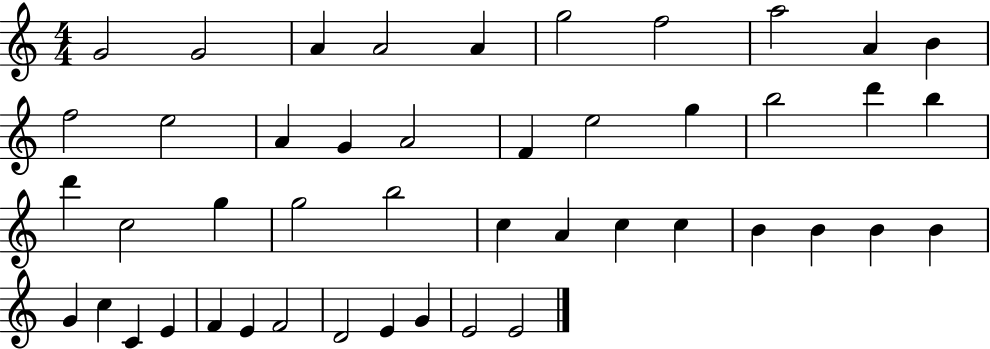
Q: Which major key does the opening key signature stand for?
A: C major